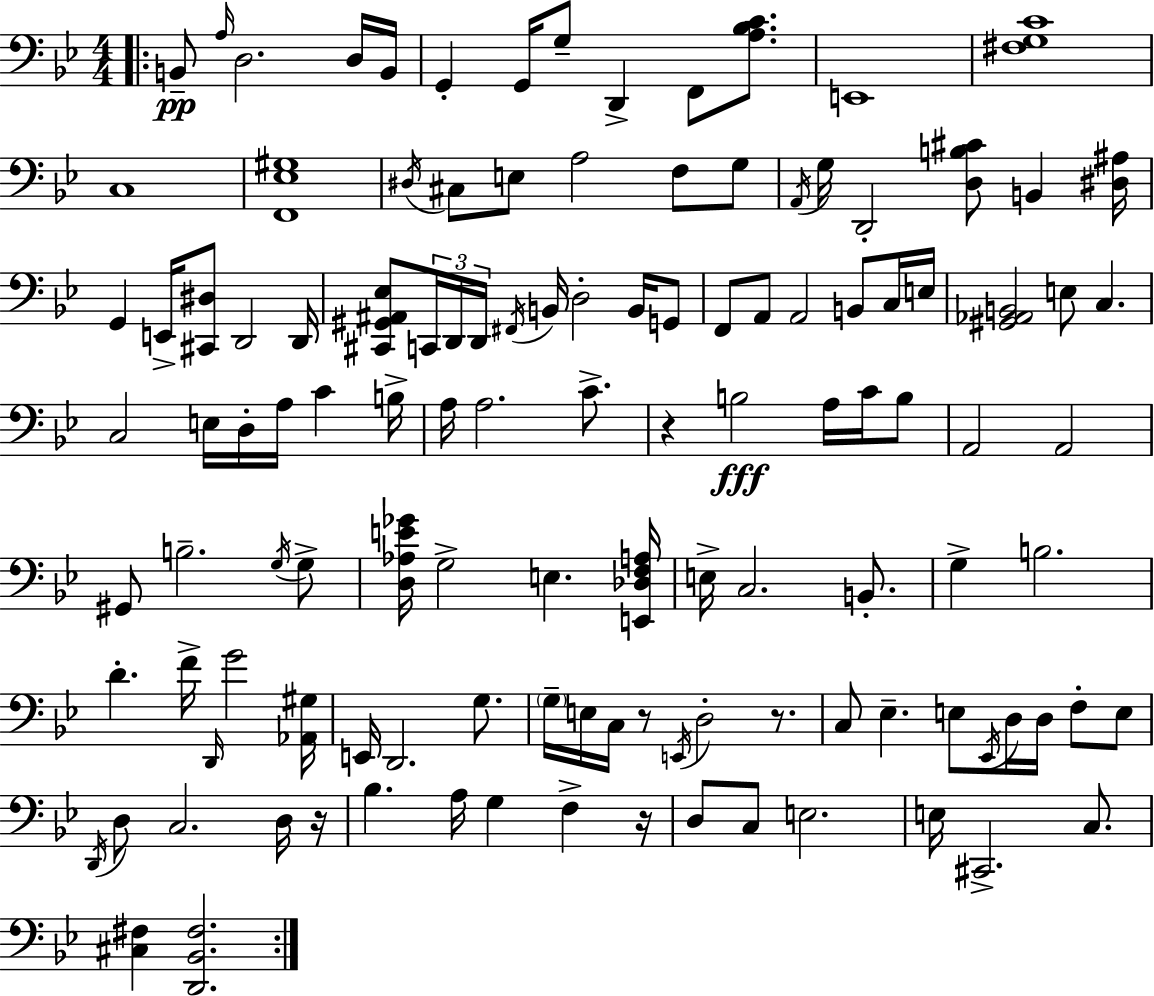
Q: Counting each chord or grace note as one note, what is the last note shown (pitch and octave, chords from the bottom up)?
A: [D2,Bb2,F#3]